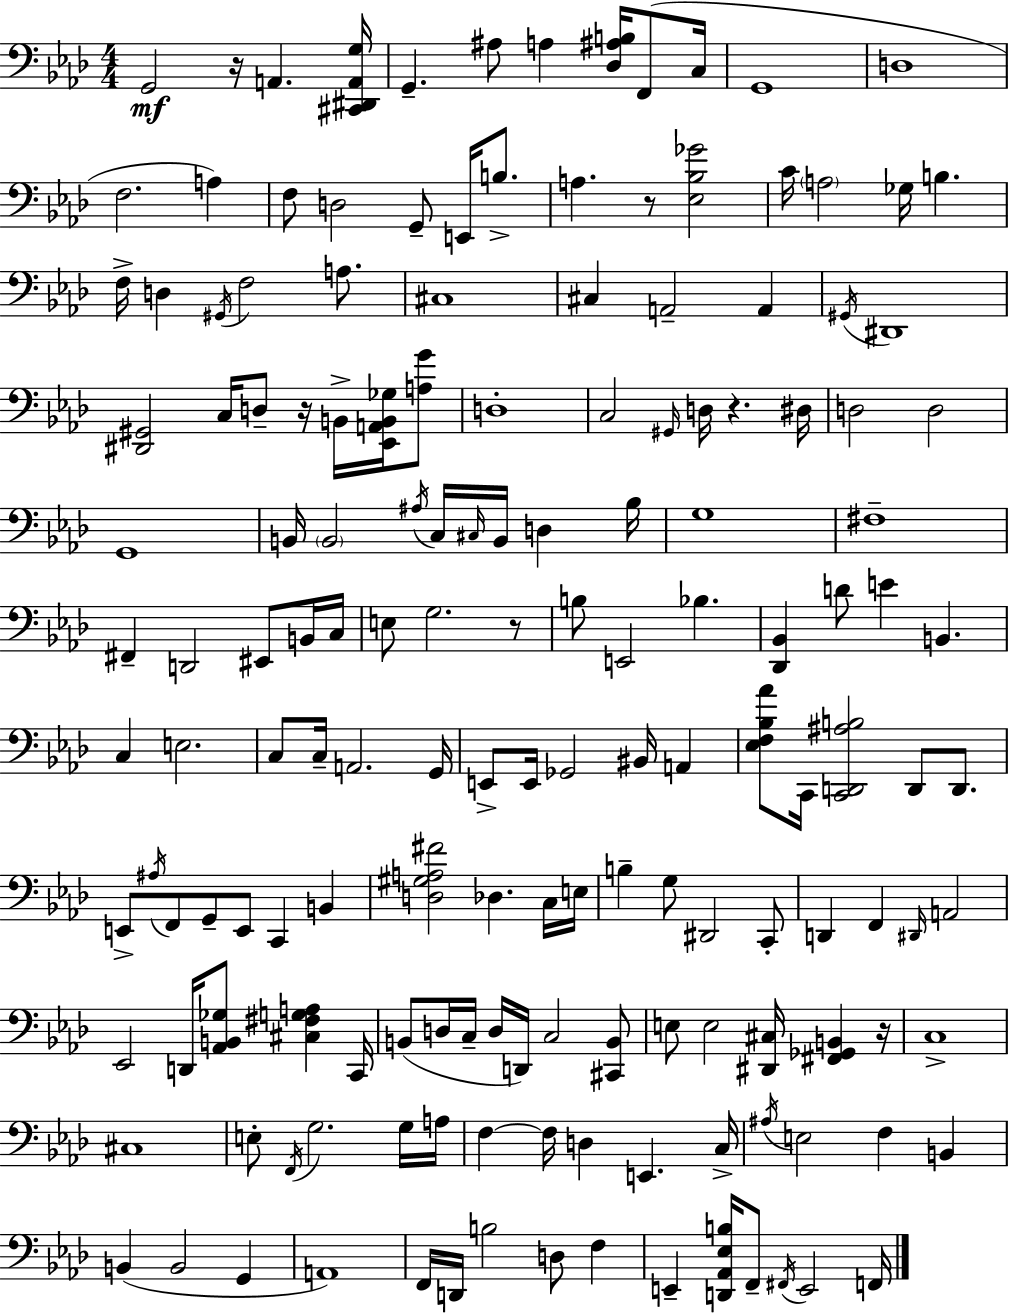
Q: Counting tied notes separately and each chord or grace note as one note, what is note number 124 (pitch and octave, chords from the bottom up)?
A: [F#2,Gb2,B2]